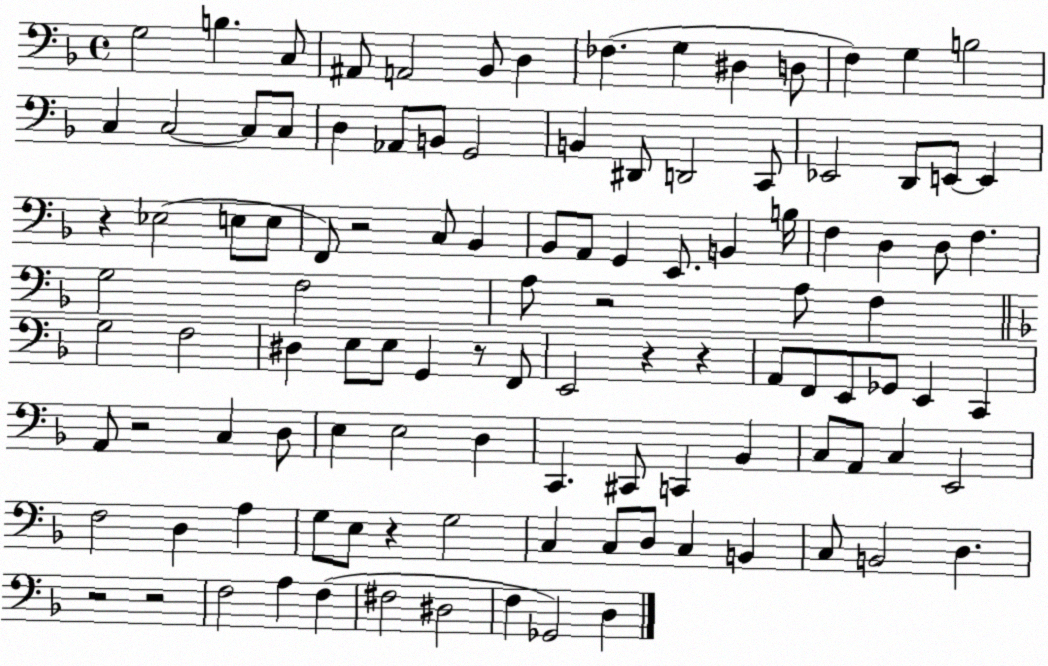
X:1
T:
M:C
L:1/8
K:F clef=bass
G,4 =B,3 C, | ^A,, =A,,4 B,, D,2 | (_F,3 G,2 ^D,2 =D, | F,2) G,2 =B,4 |
C,2 C,4- C, C, | D,2 _A,, =B,, G,,4 | =B,,2 ^D,, =D,,4 C,, | _E,,4 D,, =E,,- =E,,2 |
z2 (_E,4 =E, =E, | F,,) z4 C, B,,2 | B,, A,, G,,2 E,,3/2 =B,,2 =B,/2 | F,2 D,2 D, F,3 |
G,4 F,4 | A, z4 A, F,2 ||
K:F clef=bass
G,4 F,4 | ^D,2 E, E, G,,2 z F,, | E,,4 z2 z2 | A,, F,, E,, _G,, E,,2 C,,2 |
A,, z4 C,2 D, | E,2 E,4 D,2 | C,,3 ^C,, =C,,2 B,,2 | C, A,, C,2 E,,4 |
F,4 D,2 A,2 | G, E, z2 G,4 | C,2 C, D, C,2 =B,,2 | C, =B,,4 D,3 |
z4 z4 | F,4 A,2 (F,2 | ^F,4 ^D,4 | F,2 _G,,4) D,2 |]